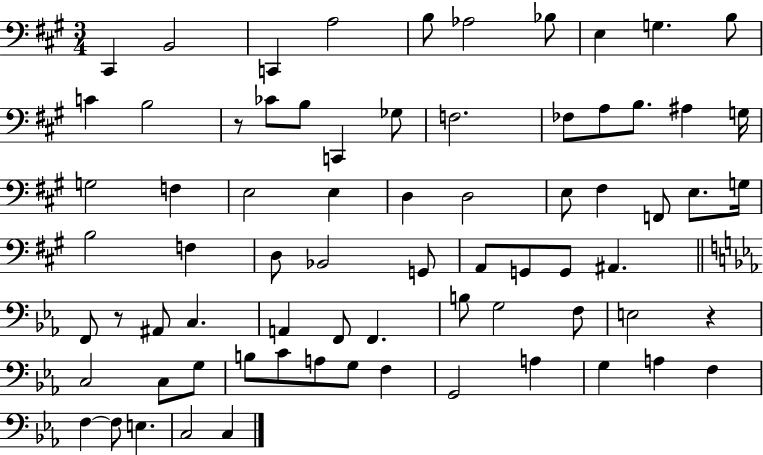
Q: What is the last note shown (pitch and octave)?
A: C3